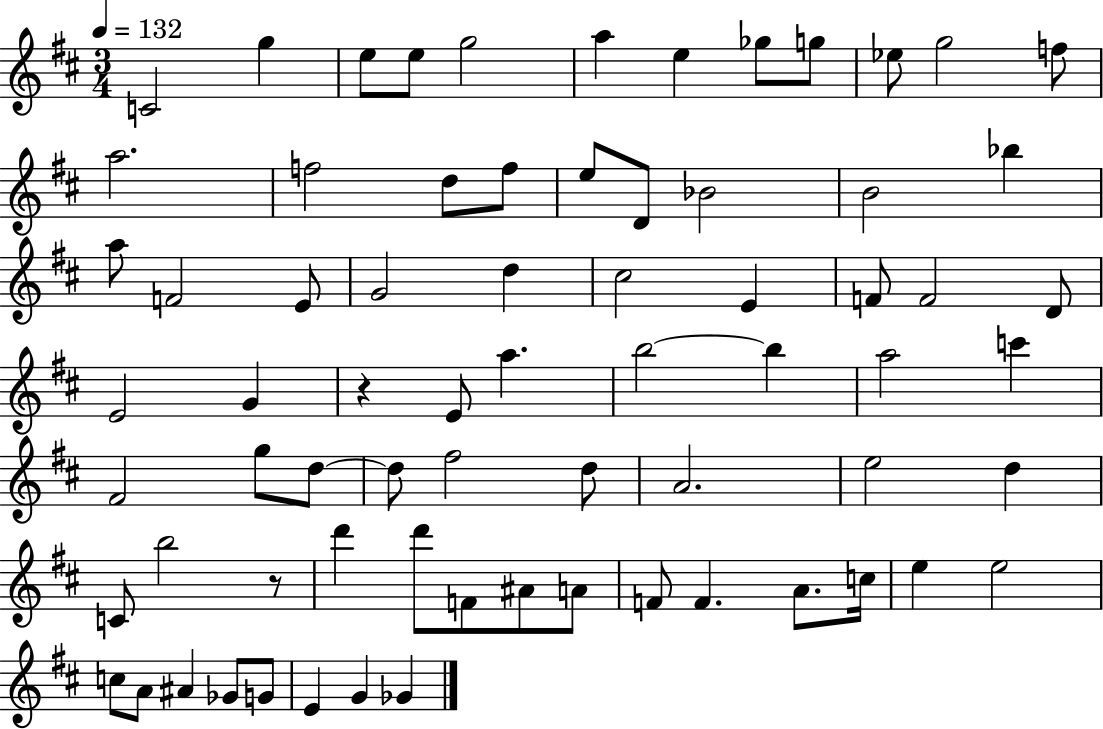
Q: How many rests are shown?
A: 2